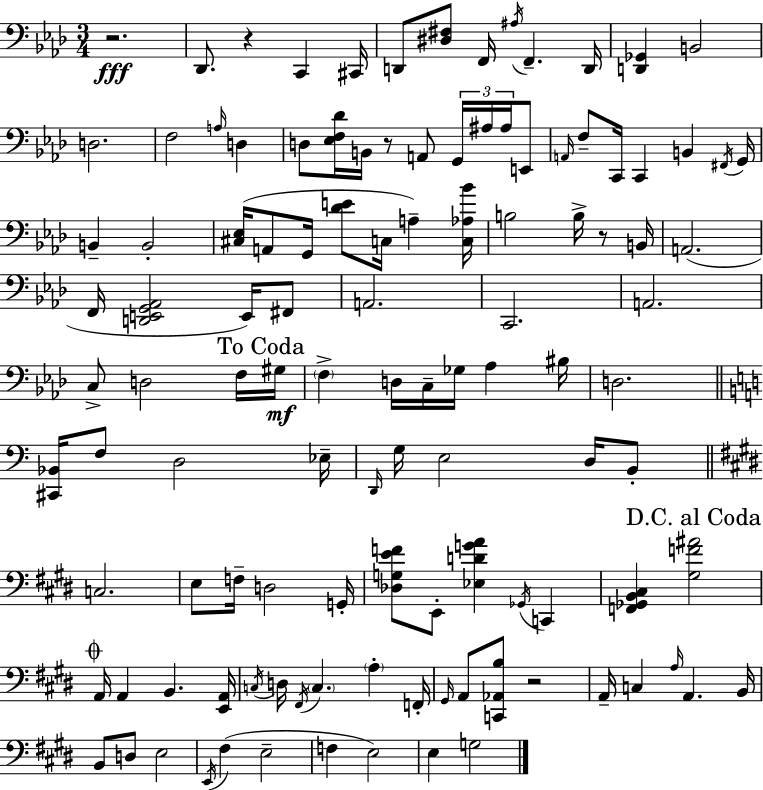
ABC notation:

X:1
T:
M:3/4
L:1/8
K:Fm clef=bass
!fff!z6 | D,,3/2 z2 C,,2 ^C,,/2 | =D,, [^D,^F,] =F,,/2 {/^A,/2} !tenuto!=F,,3 =D,,/2 | [=D,,_G,,]2 =B,,4 |
=D,6 | F,4 {=A,/2} =D,2 | =D, [E,F,_D]/2 =B,,/2 z =A,, (3G,,/2 ^A,/2 ^A,/2 =E,, | {=A,,/2} !tenuto!F, C,,/2 C,,2 =B,,2 {/^F,,/2} G,,/2 |
!tenuto!=B,,2 .=B,,4 | ([^C,E,]/2 =A,, G,,/2 [D=E] =C,/2 !tenuto!=A,2) [=C,_A,B]/2 | =B,4 !accent!=B,/2 z =B,,/2 | (=A,,6 |
F,,/2 [=D,,=E,,G,,A,,]4 =E,,/2) ^F,, | =A,,6 | C,,6 | =A,,6 |
!accent!C, =D,4 F,/2 !mf!^G,/2 "^To Coda"| !accent!F,2 =D,/2 !tenuto!C,/2 _G,/2 A,2 ^B,/2 | =D,6 ||
K:Am clef=bass
[^C,,_B,,]/2 F, D,4 !tenuto!_E,/2 | {D,,/2} G,/2 E,4 D,/2 .B,, ||
K:E clef=bass
=C,6 | E, !tenuto!=F,/2 =D,4 .=G,,/2 | [_D,=G,E=F] .E,, [_E,=D=GA]2 {/_G,,/2} =C,,2 | [=F,,_G,,B,,C,]2 [^G,=F^A]4 "^D.C. al Coda"|
!coda!A,,/2 A,,2 B,,3 [E,,A,,]/2 | {/=C,/2} =D,/2 {/F,,/2} =C,3 .A,2 .=F,,/2 | {G,,/2} A,, [=C,,_A,,B,] z4 | !tenuto!A,,/2 =C,2 {A,/2} A,,3 B,,/2 |
B,, =D, E,4 | {/E,,/2} (F,2 !tenuto!E,4 | =F,2 E,4) | E,2 =G,4 |]